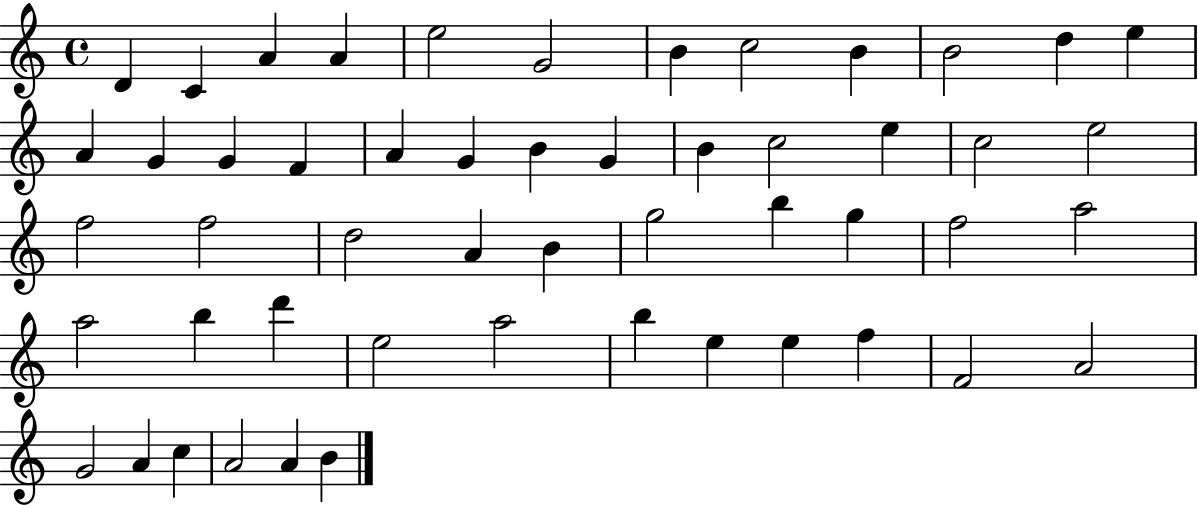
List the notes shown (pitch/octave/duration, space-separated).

D4/q C4/q A4/q A4/q E5/h G4/h B4/q C5/h B4/q B4/h D5/q E5/q A4/q G4/q G4/q F4/q A4/q G4/q B4/q G4/q B4/q C5/h E5/q C5/h E5/h F5/h F5/h D5/h A4/q B4/q G5/h B5/q G5/q F5/h A5/h A5/h B5/q D6/q E5/h A5/h B5/q E5/q E5/q F5/q F4/h A4/h G4/h A4/q C5/q A4/h A4/q B4/q